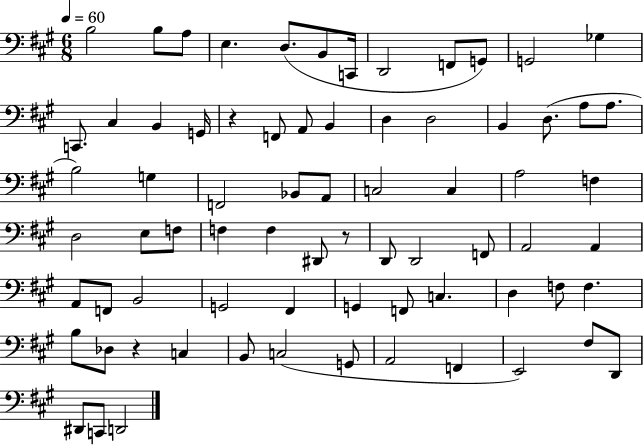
{
  \clef bass
  \numericTimeSignature
  \time 6/8
  \key a \major
  \tempo 4 = 60
  b2 b8 a8 | e4. d8.( b,8 c,16 | d,2 f,8 g,8) | g,2 ges4 | \break c,8. cis4 b,4 g,16 | r4 f,8 a,8 b,4 | d4 d2 | b,4 d8.( a8 a8. | \break b2) g4 | f,2 bes,8 a,8 | c2 c4 | a2 f4 | \break d2 e8 f8 | f4 f4 dis,8 r8 | d,8 d,2 f,8 | a,2 a,4 | \break a,8 f,8 b,2 | g,2 fis,4 | g,4 f,8 c4. | d4 f8 f4. | \break b8 des8 r4 c4 | b,8 c2( g,8 | a,2 f,4 | e,2) fis8 d,8 | \break dis,8 c,8 d,2 | \bar "|."
}